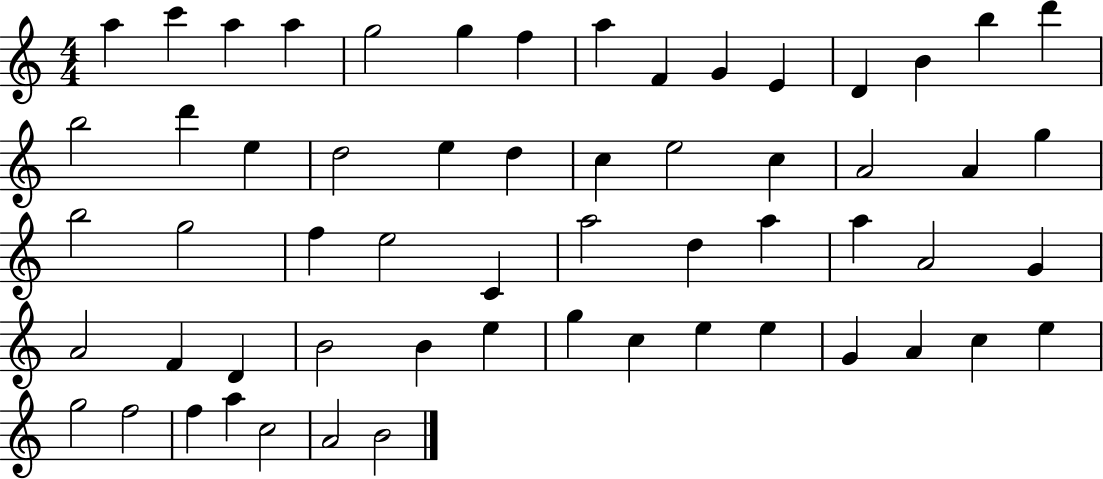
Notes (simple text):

A5/q C6/q A5/q A5/q G5/h G5/q F5/q A5/q F4/q G4/q E4/q D4/q B4/q B5/q D6/q B5/h D6/q E5/q D5/h E5/q D5/q C5/q E5/h C5/q A4/h A4/q G5/q B5/h G5/h F5/q E5/h C4/q A5/h D5/q A5/q A5/q A4/h G4/q A4/h F4/q D4/q B4/h B4/q E5/q G5/q C5/q E5/q E5/q G4/q A4/q C5/q E5/q G5/h F5/h F5/q A5/q C5/h A4/h B4/h